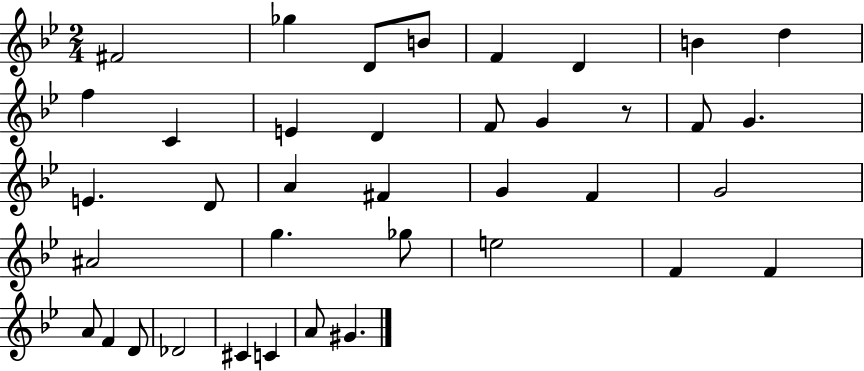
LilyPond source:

{
  \clef treble
  \numericTimeSignature
  \time 2/4
  \key bes \major
  fis'2 | ges''4 d'8 b'8 | f'4 d'4 | b'4 d''4 | \break f''4 c'4 | e'4 d'4 | f'8 g'4 r8 | f'8 g'4. | \break e'4. d'8 | a'4 fis'4 | g'4 f'4 | g'2 | \break ais'2 | g''4. ges''8 | e''2 | f'4 f'4 | \break a'8 f'4 d'8 | des'2 | cis'4 c'4 | a'8 gis'4. | \break \bar "|."
}